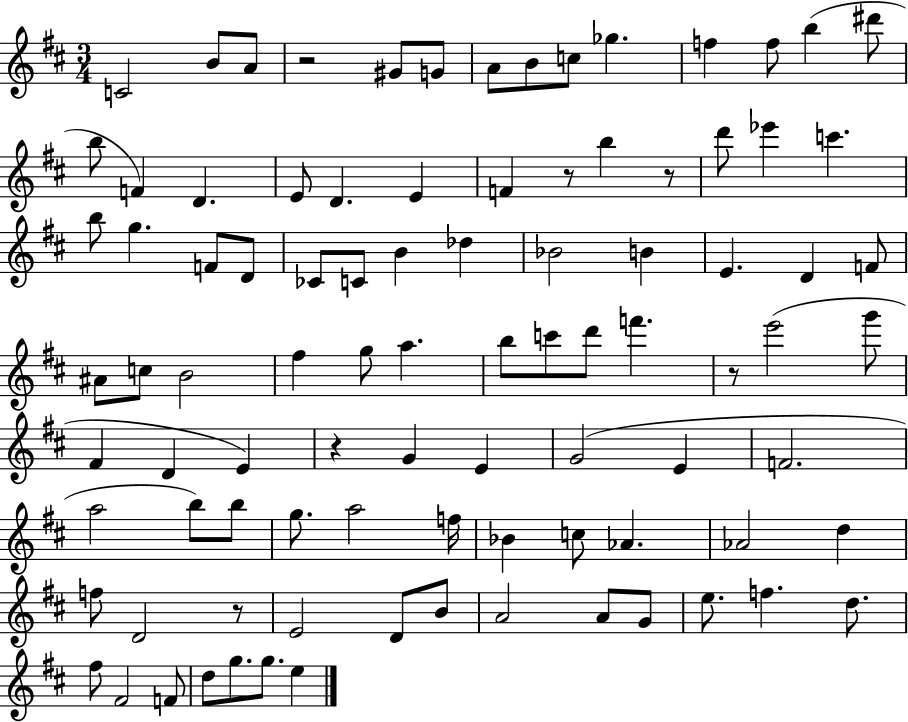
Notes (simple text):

C4/h B4/e A4/e R/h G#4/e G4/e A4/e B4/e C5/e Gb5/q. F5/q F5/e B5/q D#6/e B5/e F4/q D4/q. E4/e D4/q. E4/q F4/q R/e B5/q R/e D6/e Eb6/q C6/q. B5/e G5/q. F4/e D4/e Cb4/e C4/e B4/q Db5/q Bb4/h B4/q E4/q. D4/q F4/e A#4/e C5/e B4/h F#5/q G5/e A5/q. B5/e C6/e D6/e F6/q. R/e E6/h G6/e F#4/q D4/q E4/q R/q G4/q E4/q G4/h E4/q F4/h. A5/h B5/e B5/e G5/e. A5/h F5/s Bb4/q C5/e Ab4/q. Ab4/h D5/q F5/e D4/h R/e E4/h D4/e B4/e A4/h A4/e G4/e E5/e. F5/q. D5/e. F#5/e F#4/h F4/e D5/e G5/e. G5/e. E5/q